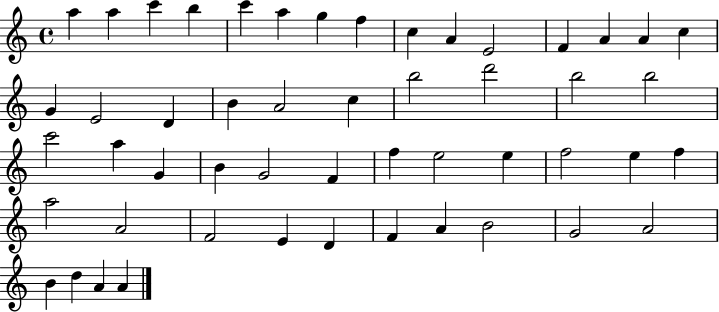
A5/q A5/q C6/q B5/q C6/q A5/q G5/q F5/q C5/q A4/q E4/h F4/q A4/q A4/q C5/q G4/q E4/h D4/q B4/q A4/h C5/q B5/h D6/h B5/h B5/h C6/h A5/q G4/q B4/q G4/h F4/q F5/q E5/h E5/q F5/h E5/q F5/q A5/h A4/h F4/h E4/q D4/q F4/q A4/q B4/h G4/h A4/h B4/q D5/q A4/q A4/q